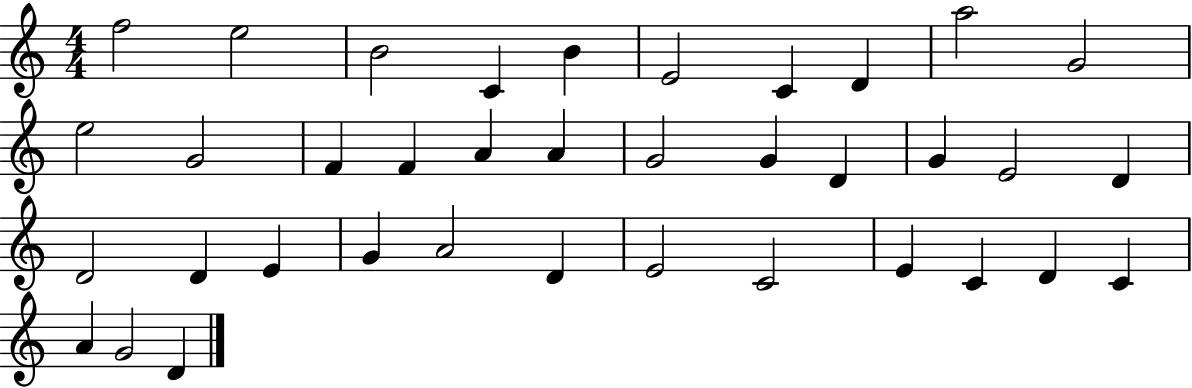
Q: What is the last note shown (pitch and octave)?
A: D4